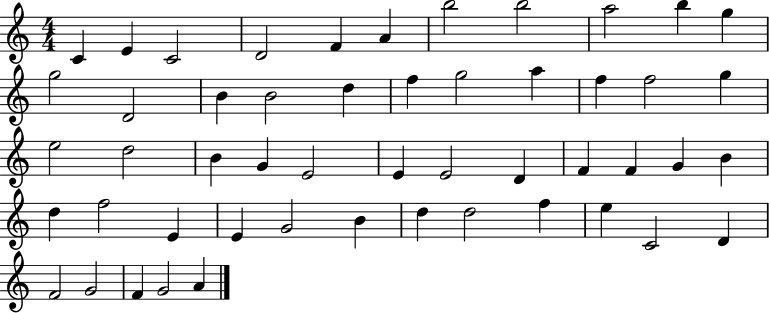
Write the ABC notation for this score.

X:1
T:
M:4/4
L:1/8
K:C
C2 E2 C4 | D4 F2 A2 | b4 b4 | a4 b2 g2 |
g4 D4 | B2 B4 d2 | f2 g4 a2 | f2 f4 g2 |
e4 d4 | B2 G2 E4 | E2 E4 D2 | F2 F2 G2 B2 |
d2 f4 E2 | E2 G4 B2 | d2 d4 f2 | e2 C4 D2 |
F4 G4 | F2 G4 A2 |]